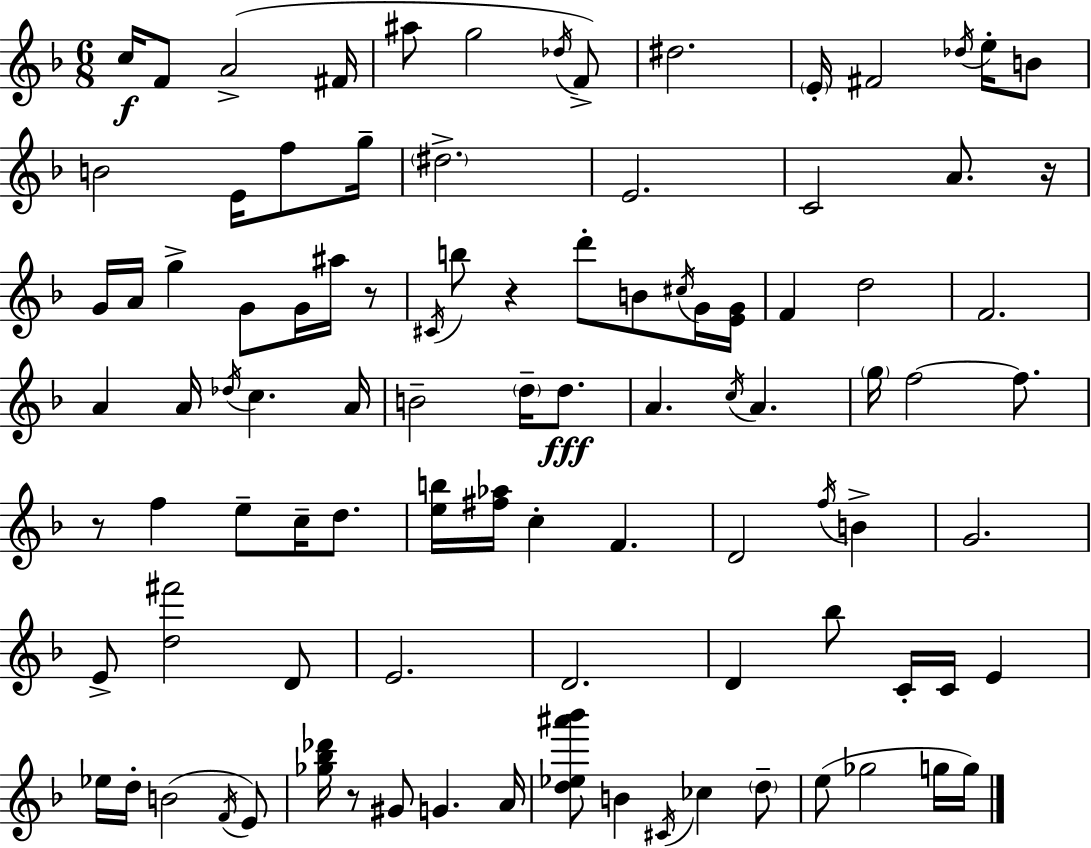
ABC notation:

X:1
T:
M:6/8
L:1/8
K:Dm
!f!c/2 F (!accent!A4 ^F/2 | ^a g4 {/_d/2} !accent!F) | ^d6 | .E/2 ^F4 {/_d/2} .e/2 =B |
=B4 E/2 f !tenuto!g/2 | !accent!^d6 | E6 | C4 A3/2 z/2 |
G/2 A/2 !accent!g2 G G/2 ^a/2 z | {/^C/2} =b z2 .d' =B {/^c/2} G/2 [EG]/2 | F2 d4 | F6 |
A2 A/2 {/_d/2} c3 A/2 | !tenuto!=B4 !tenuto!d/2 !fff!d3/2 | A3 {/c/2} A3 | g/2 f4- f3/2 |
z f2 !tenuto!e !tenuto!c/2 d3/2 | [e=b]/2 [^f_a]/2 .c2 =F3 | D4 {/f/2} !accent!=B2 | G6 |
!accent!E [d^f']4 D | E6 | D6 | D2 b .C/2 C/2 E2 |
_e/2 .d/2 (=B4 {/F/2} =E) | [_gb_d']/2 z ^G =G3 A/2 | [d_e^a'b'] =B2 {/^C/2} _c2 !tenuto!d | (e _g4 =g/2 =g/2) |]